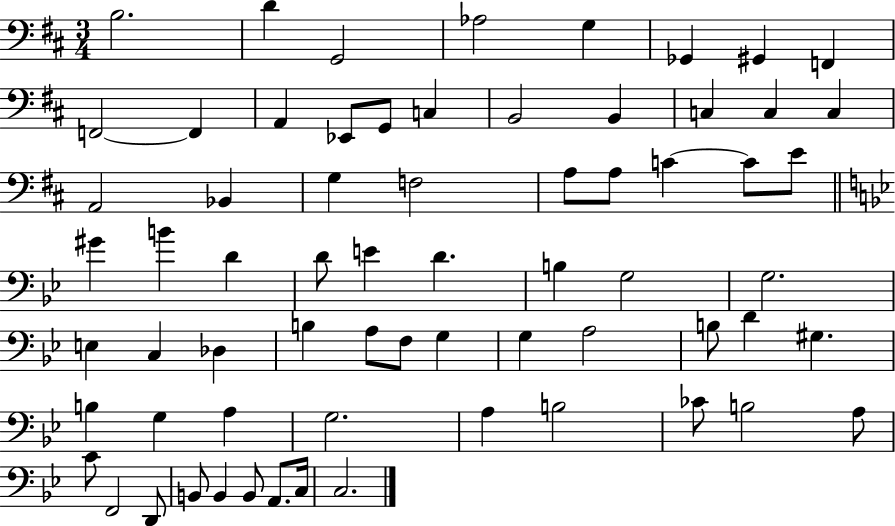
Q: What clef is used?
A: bass